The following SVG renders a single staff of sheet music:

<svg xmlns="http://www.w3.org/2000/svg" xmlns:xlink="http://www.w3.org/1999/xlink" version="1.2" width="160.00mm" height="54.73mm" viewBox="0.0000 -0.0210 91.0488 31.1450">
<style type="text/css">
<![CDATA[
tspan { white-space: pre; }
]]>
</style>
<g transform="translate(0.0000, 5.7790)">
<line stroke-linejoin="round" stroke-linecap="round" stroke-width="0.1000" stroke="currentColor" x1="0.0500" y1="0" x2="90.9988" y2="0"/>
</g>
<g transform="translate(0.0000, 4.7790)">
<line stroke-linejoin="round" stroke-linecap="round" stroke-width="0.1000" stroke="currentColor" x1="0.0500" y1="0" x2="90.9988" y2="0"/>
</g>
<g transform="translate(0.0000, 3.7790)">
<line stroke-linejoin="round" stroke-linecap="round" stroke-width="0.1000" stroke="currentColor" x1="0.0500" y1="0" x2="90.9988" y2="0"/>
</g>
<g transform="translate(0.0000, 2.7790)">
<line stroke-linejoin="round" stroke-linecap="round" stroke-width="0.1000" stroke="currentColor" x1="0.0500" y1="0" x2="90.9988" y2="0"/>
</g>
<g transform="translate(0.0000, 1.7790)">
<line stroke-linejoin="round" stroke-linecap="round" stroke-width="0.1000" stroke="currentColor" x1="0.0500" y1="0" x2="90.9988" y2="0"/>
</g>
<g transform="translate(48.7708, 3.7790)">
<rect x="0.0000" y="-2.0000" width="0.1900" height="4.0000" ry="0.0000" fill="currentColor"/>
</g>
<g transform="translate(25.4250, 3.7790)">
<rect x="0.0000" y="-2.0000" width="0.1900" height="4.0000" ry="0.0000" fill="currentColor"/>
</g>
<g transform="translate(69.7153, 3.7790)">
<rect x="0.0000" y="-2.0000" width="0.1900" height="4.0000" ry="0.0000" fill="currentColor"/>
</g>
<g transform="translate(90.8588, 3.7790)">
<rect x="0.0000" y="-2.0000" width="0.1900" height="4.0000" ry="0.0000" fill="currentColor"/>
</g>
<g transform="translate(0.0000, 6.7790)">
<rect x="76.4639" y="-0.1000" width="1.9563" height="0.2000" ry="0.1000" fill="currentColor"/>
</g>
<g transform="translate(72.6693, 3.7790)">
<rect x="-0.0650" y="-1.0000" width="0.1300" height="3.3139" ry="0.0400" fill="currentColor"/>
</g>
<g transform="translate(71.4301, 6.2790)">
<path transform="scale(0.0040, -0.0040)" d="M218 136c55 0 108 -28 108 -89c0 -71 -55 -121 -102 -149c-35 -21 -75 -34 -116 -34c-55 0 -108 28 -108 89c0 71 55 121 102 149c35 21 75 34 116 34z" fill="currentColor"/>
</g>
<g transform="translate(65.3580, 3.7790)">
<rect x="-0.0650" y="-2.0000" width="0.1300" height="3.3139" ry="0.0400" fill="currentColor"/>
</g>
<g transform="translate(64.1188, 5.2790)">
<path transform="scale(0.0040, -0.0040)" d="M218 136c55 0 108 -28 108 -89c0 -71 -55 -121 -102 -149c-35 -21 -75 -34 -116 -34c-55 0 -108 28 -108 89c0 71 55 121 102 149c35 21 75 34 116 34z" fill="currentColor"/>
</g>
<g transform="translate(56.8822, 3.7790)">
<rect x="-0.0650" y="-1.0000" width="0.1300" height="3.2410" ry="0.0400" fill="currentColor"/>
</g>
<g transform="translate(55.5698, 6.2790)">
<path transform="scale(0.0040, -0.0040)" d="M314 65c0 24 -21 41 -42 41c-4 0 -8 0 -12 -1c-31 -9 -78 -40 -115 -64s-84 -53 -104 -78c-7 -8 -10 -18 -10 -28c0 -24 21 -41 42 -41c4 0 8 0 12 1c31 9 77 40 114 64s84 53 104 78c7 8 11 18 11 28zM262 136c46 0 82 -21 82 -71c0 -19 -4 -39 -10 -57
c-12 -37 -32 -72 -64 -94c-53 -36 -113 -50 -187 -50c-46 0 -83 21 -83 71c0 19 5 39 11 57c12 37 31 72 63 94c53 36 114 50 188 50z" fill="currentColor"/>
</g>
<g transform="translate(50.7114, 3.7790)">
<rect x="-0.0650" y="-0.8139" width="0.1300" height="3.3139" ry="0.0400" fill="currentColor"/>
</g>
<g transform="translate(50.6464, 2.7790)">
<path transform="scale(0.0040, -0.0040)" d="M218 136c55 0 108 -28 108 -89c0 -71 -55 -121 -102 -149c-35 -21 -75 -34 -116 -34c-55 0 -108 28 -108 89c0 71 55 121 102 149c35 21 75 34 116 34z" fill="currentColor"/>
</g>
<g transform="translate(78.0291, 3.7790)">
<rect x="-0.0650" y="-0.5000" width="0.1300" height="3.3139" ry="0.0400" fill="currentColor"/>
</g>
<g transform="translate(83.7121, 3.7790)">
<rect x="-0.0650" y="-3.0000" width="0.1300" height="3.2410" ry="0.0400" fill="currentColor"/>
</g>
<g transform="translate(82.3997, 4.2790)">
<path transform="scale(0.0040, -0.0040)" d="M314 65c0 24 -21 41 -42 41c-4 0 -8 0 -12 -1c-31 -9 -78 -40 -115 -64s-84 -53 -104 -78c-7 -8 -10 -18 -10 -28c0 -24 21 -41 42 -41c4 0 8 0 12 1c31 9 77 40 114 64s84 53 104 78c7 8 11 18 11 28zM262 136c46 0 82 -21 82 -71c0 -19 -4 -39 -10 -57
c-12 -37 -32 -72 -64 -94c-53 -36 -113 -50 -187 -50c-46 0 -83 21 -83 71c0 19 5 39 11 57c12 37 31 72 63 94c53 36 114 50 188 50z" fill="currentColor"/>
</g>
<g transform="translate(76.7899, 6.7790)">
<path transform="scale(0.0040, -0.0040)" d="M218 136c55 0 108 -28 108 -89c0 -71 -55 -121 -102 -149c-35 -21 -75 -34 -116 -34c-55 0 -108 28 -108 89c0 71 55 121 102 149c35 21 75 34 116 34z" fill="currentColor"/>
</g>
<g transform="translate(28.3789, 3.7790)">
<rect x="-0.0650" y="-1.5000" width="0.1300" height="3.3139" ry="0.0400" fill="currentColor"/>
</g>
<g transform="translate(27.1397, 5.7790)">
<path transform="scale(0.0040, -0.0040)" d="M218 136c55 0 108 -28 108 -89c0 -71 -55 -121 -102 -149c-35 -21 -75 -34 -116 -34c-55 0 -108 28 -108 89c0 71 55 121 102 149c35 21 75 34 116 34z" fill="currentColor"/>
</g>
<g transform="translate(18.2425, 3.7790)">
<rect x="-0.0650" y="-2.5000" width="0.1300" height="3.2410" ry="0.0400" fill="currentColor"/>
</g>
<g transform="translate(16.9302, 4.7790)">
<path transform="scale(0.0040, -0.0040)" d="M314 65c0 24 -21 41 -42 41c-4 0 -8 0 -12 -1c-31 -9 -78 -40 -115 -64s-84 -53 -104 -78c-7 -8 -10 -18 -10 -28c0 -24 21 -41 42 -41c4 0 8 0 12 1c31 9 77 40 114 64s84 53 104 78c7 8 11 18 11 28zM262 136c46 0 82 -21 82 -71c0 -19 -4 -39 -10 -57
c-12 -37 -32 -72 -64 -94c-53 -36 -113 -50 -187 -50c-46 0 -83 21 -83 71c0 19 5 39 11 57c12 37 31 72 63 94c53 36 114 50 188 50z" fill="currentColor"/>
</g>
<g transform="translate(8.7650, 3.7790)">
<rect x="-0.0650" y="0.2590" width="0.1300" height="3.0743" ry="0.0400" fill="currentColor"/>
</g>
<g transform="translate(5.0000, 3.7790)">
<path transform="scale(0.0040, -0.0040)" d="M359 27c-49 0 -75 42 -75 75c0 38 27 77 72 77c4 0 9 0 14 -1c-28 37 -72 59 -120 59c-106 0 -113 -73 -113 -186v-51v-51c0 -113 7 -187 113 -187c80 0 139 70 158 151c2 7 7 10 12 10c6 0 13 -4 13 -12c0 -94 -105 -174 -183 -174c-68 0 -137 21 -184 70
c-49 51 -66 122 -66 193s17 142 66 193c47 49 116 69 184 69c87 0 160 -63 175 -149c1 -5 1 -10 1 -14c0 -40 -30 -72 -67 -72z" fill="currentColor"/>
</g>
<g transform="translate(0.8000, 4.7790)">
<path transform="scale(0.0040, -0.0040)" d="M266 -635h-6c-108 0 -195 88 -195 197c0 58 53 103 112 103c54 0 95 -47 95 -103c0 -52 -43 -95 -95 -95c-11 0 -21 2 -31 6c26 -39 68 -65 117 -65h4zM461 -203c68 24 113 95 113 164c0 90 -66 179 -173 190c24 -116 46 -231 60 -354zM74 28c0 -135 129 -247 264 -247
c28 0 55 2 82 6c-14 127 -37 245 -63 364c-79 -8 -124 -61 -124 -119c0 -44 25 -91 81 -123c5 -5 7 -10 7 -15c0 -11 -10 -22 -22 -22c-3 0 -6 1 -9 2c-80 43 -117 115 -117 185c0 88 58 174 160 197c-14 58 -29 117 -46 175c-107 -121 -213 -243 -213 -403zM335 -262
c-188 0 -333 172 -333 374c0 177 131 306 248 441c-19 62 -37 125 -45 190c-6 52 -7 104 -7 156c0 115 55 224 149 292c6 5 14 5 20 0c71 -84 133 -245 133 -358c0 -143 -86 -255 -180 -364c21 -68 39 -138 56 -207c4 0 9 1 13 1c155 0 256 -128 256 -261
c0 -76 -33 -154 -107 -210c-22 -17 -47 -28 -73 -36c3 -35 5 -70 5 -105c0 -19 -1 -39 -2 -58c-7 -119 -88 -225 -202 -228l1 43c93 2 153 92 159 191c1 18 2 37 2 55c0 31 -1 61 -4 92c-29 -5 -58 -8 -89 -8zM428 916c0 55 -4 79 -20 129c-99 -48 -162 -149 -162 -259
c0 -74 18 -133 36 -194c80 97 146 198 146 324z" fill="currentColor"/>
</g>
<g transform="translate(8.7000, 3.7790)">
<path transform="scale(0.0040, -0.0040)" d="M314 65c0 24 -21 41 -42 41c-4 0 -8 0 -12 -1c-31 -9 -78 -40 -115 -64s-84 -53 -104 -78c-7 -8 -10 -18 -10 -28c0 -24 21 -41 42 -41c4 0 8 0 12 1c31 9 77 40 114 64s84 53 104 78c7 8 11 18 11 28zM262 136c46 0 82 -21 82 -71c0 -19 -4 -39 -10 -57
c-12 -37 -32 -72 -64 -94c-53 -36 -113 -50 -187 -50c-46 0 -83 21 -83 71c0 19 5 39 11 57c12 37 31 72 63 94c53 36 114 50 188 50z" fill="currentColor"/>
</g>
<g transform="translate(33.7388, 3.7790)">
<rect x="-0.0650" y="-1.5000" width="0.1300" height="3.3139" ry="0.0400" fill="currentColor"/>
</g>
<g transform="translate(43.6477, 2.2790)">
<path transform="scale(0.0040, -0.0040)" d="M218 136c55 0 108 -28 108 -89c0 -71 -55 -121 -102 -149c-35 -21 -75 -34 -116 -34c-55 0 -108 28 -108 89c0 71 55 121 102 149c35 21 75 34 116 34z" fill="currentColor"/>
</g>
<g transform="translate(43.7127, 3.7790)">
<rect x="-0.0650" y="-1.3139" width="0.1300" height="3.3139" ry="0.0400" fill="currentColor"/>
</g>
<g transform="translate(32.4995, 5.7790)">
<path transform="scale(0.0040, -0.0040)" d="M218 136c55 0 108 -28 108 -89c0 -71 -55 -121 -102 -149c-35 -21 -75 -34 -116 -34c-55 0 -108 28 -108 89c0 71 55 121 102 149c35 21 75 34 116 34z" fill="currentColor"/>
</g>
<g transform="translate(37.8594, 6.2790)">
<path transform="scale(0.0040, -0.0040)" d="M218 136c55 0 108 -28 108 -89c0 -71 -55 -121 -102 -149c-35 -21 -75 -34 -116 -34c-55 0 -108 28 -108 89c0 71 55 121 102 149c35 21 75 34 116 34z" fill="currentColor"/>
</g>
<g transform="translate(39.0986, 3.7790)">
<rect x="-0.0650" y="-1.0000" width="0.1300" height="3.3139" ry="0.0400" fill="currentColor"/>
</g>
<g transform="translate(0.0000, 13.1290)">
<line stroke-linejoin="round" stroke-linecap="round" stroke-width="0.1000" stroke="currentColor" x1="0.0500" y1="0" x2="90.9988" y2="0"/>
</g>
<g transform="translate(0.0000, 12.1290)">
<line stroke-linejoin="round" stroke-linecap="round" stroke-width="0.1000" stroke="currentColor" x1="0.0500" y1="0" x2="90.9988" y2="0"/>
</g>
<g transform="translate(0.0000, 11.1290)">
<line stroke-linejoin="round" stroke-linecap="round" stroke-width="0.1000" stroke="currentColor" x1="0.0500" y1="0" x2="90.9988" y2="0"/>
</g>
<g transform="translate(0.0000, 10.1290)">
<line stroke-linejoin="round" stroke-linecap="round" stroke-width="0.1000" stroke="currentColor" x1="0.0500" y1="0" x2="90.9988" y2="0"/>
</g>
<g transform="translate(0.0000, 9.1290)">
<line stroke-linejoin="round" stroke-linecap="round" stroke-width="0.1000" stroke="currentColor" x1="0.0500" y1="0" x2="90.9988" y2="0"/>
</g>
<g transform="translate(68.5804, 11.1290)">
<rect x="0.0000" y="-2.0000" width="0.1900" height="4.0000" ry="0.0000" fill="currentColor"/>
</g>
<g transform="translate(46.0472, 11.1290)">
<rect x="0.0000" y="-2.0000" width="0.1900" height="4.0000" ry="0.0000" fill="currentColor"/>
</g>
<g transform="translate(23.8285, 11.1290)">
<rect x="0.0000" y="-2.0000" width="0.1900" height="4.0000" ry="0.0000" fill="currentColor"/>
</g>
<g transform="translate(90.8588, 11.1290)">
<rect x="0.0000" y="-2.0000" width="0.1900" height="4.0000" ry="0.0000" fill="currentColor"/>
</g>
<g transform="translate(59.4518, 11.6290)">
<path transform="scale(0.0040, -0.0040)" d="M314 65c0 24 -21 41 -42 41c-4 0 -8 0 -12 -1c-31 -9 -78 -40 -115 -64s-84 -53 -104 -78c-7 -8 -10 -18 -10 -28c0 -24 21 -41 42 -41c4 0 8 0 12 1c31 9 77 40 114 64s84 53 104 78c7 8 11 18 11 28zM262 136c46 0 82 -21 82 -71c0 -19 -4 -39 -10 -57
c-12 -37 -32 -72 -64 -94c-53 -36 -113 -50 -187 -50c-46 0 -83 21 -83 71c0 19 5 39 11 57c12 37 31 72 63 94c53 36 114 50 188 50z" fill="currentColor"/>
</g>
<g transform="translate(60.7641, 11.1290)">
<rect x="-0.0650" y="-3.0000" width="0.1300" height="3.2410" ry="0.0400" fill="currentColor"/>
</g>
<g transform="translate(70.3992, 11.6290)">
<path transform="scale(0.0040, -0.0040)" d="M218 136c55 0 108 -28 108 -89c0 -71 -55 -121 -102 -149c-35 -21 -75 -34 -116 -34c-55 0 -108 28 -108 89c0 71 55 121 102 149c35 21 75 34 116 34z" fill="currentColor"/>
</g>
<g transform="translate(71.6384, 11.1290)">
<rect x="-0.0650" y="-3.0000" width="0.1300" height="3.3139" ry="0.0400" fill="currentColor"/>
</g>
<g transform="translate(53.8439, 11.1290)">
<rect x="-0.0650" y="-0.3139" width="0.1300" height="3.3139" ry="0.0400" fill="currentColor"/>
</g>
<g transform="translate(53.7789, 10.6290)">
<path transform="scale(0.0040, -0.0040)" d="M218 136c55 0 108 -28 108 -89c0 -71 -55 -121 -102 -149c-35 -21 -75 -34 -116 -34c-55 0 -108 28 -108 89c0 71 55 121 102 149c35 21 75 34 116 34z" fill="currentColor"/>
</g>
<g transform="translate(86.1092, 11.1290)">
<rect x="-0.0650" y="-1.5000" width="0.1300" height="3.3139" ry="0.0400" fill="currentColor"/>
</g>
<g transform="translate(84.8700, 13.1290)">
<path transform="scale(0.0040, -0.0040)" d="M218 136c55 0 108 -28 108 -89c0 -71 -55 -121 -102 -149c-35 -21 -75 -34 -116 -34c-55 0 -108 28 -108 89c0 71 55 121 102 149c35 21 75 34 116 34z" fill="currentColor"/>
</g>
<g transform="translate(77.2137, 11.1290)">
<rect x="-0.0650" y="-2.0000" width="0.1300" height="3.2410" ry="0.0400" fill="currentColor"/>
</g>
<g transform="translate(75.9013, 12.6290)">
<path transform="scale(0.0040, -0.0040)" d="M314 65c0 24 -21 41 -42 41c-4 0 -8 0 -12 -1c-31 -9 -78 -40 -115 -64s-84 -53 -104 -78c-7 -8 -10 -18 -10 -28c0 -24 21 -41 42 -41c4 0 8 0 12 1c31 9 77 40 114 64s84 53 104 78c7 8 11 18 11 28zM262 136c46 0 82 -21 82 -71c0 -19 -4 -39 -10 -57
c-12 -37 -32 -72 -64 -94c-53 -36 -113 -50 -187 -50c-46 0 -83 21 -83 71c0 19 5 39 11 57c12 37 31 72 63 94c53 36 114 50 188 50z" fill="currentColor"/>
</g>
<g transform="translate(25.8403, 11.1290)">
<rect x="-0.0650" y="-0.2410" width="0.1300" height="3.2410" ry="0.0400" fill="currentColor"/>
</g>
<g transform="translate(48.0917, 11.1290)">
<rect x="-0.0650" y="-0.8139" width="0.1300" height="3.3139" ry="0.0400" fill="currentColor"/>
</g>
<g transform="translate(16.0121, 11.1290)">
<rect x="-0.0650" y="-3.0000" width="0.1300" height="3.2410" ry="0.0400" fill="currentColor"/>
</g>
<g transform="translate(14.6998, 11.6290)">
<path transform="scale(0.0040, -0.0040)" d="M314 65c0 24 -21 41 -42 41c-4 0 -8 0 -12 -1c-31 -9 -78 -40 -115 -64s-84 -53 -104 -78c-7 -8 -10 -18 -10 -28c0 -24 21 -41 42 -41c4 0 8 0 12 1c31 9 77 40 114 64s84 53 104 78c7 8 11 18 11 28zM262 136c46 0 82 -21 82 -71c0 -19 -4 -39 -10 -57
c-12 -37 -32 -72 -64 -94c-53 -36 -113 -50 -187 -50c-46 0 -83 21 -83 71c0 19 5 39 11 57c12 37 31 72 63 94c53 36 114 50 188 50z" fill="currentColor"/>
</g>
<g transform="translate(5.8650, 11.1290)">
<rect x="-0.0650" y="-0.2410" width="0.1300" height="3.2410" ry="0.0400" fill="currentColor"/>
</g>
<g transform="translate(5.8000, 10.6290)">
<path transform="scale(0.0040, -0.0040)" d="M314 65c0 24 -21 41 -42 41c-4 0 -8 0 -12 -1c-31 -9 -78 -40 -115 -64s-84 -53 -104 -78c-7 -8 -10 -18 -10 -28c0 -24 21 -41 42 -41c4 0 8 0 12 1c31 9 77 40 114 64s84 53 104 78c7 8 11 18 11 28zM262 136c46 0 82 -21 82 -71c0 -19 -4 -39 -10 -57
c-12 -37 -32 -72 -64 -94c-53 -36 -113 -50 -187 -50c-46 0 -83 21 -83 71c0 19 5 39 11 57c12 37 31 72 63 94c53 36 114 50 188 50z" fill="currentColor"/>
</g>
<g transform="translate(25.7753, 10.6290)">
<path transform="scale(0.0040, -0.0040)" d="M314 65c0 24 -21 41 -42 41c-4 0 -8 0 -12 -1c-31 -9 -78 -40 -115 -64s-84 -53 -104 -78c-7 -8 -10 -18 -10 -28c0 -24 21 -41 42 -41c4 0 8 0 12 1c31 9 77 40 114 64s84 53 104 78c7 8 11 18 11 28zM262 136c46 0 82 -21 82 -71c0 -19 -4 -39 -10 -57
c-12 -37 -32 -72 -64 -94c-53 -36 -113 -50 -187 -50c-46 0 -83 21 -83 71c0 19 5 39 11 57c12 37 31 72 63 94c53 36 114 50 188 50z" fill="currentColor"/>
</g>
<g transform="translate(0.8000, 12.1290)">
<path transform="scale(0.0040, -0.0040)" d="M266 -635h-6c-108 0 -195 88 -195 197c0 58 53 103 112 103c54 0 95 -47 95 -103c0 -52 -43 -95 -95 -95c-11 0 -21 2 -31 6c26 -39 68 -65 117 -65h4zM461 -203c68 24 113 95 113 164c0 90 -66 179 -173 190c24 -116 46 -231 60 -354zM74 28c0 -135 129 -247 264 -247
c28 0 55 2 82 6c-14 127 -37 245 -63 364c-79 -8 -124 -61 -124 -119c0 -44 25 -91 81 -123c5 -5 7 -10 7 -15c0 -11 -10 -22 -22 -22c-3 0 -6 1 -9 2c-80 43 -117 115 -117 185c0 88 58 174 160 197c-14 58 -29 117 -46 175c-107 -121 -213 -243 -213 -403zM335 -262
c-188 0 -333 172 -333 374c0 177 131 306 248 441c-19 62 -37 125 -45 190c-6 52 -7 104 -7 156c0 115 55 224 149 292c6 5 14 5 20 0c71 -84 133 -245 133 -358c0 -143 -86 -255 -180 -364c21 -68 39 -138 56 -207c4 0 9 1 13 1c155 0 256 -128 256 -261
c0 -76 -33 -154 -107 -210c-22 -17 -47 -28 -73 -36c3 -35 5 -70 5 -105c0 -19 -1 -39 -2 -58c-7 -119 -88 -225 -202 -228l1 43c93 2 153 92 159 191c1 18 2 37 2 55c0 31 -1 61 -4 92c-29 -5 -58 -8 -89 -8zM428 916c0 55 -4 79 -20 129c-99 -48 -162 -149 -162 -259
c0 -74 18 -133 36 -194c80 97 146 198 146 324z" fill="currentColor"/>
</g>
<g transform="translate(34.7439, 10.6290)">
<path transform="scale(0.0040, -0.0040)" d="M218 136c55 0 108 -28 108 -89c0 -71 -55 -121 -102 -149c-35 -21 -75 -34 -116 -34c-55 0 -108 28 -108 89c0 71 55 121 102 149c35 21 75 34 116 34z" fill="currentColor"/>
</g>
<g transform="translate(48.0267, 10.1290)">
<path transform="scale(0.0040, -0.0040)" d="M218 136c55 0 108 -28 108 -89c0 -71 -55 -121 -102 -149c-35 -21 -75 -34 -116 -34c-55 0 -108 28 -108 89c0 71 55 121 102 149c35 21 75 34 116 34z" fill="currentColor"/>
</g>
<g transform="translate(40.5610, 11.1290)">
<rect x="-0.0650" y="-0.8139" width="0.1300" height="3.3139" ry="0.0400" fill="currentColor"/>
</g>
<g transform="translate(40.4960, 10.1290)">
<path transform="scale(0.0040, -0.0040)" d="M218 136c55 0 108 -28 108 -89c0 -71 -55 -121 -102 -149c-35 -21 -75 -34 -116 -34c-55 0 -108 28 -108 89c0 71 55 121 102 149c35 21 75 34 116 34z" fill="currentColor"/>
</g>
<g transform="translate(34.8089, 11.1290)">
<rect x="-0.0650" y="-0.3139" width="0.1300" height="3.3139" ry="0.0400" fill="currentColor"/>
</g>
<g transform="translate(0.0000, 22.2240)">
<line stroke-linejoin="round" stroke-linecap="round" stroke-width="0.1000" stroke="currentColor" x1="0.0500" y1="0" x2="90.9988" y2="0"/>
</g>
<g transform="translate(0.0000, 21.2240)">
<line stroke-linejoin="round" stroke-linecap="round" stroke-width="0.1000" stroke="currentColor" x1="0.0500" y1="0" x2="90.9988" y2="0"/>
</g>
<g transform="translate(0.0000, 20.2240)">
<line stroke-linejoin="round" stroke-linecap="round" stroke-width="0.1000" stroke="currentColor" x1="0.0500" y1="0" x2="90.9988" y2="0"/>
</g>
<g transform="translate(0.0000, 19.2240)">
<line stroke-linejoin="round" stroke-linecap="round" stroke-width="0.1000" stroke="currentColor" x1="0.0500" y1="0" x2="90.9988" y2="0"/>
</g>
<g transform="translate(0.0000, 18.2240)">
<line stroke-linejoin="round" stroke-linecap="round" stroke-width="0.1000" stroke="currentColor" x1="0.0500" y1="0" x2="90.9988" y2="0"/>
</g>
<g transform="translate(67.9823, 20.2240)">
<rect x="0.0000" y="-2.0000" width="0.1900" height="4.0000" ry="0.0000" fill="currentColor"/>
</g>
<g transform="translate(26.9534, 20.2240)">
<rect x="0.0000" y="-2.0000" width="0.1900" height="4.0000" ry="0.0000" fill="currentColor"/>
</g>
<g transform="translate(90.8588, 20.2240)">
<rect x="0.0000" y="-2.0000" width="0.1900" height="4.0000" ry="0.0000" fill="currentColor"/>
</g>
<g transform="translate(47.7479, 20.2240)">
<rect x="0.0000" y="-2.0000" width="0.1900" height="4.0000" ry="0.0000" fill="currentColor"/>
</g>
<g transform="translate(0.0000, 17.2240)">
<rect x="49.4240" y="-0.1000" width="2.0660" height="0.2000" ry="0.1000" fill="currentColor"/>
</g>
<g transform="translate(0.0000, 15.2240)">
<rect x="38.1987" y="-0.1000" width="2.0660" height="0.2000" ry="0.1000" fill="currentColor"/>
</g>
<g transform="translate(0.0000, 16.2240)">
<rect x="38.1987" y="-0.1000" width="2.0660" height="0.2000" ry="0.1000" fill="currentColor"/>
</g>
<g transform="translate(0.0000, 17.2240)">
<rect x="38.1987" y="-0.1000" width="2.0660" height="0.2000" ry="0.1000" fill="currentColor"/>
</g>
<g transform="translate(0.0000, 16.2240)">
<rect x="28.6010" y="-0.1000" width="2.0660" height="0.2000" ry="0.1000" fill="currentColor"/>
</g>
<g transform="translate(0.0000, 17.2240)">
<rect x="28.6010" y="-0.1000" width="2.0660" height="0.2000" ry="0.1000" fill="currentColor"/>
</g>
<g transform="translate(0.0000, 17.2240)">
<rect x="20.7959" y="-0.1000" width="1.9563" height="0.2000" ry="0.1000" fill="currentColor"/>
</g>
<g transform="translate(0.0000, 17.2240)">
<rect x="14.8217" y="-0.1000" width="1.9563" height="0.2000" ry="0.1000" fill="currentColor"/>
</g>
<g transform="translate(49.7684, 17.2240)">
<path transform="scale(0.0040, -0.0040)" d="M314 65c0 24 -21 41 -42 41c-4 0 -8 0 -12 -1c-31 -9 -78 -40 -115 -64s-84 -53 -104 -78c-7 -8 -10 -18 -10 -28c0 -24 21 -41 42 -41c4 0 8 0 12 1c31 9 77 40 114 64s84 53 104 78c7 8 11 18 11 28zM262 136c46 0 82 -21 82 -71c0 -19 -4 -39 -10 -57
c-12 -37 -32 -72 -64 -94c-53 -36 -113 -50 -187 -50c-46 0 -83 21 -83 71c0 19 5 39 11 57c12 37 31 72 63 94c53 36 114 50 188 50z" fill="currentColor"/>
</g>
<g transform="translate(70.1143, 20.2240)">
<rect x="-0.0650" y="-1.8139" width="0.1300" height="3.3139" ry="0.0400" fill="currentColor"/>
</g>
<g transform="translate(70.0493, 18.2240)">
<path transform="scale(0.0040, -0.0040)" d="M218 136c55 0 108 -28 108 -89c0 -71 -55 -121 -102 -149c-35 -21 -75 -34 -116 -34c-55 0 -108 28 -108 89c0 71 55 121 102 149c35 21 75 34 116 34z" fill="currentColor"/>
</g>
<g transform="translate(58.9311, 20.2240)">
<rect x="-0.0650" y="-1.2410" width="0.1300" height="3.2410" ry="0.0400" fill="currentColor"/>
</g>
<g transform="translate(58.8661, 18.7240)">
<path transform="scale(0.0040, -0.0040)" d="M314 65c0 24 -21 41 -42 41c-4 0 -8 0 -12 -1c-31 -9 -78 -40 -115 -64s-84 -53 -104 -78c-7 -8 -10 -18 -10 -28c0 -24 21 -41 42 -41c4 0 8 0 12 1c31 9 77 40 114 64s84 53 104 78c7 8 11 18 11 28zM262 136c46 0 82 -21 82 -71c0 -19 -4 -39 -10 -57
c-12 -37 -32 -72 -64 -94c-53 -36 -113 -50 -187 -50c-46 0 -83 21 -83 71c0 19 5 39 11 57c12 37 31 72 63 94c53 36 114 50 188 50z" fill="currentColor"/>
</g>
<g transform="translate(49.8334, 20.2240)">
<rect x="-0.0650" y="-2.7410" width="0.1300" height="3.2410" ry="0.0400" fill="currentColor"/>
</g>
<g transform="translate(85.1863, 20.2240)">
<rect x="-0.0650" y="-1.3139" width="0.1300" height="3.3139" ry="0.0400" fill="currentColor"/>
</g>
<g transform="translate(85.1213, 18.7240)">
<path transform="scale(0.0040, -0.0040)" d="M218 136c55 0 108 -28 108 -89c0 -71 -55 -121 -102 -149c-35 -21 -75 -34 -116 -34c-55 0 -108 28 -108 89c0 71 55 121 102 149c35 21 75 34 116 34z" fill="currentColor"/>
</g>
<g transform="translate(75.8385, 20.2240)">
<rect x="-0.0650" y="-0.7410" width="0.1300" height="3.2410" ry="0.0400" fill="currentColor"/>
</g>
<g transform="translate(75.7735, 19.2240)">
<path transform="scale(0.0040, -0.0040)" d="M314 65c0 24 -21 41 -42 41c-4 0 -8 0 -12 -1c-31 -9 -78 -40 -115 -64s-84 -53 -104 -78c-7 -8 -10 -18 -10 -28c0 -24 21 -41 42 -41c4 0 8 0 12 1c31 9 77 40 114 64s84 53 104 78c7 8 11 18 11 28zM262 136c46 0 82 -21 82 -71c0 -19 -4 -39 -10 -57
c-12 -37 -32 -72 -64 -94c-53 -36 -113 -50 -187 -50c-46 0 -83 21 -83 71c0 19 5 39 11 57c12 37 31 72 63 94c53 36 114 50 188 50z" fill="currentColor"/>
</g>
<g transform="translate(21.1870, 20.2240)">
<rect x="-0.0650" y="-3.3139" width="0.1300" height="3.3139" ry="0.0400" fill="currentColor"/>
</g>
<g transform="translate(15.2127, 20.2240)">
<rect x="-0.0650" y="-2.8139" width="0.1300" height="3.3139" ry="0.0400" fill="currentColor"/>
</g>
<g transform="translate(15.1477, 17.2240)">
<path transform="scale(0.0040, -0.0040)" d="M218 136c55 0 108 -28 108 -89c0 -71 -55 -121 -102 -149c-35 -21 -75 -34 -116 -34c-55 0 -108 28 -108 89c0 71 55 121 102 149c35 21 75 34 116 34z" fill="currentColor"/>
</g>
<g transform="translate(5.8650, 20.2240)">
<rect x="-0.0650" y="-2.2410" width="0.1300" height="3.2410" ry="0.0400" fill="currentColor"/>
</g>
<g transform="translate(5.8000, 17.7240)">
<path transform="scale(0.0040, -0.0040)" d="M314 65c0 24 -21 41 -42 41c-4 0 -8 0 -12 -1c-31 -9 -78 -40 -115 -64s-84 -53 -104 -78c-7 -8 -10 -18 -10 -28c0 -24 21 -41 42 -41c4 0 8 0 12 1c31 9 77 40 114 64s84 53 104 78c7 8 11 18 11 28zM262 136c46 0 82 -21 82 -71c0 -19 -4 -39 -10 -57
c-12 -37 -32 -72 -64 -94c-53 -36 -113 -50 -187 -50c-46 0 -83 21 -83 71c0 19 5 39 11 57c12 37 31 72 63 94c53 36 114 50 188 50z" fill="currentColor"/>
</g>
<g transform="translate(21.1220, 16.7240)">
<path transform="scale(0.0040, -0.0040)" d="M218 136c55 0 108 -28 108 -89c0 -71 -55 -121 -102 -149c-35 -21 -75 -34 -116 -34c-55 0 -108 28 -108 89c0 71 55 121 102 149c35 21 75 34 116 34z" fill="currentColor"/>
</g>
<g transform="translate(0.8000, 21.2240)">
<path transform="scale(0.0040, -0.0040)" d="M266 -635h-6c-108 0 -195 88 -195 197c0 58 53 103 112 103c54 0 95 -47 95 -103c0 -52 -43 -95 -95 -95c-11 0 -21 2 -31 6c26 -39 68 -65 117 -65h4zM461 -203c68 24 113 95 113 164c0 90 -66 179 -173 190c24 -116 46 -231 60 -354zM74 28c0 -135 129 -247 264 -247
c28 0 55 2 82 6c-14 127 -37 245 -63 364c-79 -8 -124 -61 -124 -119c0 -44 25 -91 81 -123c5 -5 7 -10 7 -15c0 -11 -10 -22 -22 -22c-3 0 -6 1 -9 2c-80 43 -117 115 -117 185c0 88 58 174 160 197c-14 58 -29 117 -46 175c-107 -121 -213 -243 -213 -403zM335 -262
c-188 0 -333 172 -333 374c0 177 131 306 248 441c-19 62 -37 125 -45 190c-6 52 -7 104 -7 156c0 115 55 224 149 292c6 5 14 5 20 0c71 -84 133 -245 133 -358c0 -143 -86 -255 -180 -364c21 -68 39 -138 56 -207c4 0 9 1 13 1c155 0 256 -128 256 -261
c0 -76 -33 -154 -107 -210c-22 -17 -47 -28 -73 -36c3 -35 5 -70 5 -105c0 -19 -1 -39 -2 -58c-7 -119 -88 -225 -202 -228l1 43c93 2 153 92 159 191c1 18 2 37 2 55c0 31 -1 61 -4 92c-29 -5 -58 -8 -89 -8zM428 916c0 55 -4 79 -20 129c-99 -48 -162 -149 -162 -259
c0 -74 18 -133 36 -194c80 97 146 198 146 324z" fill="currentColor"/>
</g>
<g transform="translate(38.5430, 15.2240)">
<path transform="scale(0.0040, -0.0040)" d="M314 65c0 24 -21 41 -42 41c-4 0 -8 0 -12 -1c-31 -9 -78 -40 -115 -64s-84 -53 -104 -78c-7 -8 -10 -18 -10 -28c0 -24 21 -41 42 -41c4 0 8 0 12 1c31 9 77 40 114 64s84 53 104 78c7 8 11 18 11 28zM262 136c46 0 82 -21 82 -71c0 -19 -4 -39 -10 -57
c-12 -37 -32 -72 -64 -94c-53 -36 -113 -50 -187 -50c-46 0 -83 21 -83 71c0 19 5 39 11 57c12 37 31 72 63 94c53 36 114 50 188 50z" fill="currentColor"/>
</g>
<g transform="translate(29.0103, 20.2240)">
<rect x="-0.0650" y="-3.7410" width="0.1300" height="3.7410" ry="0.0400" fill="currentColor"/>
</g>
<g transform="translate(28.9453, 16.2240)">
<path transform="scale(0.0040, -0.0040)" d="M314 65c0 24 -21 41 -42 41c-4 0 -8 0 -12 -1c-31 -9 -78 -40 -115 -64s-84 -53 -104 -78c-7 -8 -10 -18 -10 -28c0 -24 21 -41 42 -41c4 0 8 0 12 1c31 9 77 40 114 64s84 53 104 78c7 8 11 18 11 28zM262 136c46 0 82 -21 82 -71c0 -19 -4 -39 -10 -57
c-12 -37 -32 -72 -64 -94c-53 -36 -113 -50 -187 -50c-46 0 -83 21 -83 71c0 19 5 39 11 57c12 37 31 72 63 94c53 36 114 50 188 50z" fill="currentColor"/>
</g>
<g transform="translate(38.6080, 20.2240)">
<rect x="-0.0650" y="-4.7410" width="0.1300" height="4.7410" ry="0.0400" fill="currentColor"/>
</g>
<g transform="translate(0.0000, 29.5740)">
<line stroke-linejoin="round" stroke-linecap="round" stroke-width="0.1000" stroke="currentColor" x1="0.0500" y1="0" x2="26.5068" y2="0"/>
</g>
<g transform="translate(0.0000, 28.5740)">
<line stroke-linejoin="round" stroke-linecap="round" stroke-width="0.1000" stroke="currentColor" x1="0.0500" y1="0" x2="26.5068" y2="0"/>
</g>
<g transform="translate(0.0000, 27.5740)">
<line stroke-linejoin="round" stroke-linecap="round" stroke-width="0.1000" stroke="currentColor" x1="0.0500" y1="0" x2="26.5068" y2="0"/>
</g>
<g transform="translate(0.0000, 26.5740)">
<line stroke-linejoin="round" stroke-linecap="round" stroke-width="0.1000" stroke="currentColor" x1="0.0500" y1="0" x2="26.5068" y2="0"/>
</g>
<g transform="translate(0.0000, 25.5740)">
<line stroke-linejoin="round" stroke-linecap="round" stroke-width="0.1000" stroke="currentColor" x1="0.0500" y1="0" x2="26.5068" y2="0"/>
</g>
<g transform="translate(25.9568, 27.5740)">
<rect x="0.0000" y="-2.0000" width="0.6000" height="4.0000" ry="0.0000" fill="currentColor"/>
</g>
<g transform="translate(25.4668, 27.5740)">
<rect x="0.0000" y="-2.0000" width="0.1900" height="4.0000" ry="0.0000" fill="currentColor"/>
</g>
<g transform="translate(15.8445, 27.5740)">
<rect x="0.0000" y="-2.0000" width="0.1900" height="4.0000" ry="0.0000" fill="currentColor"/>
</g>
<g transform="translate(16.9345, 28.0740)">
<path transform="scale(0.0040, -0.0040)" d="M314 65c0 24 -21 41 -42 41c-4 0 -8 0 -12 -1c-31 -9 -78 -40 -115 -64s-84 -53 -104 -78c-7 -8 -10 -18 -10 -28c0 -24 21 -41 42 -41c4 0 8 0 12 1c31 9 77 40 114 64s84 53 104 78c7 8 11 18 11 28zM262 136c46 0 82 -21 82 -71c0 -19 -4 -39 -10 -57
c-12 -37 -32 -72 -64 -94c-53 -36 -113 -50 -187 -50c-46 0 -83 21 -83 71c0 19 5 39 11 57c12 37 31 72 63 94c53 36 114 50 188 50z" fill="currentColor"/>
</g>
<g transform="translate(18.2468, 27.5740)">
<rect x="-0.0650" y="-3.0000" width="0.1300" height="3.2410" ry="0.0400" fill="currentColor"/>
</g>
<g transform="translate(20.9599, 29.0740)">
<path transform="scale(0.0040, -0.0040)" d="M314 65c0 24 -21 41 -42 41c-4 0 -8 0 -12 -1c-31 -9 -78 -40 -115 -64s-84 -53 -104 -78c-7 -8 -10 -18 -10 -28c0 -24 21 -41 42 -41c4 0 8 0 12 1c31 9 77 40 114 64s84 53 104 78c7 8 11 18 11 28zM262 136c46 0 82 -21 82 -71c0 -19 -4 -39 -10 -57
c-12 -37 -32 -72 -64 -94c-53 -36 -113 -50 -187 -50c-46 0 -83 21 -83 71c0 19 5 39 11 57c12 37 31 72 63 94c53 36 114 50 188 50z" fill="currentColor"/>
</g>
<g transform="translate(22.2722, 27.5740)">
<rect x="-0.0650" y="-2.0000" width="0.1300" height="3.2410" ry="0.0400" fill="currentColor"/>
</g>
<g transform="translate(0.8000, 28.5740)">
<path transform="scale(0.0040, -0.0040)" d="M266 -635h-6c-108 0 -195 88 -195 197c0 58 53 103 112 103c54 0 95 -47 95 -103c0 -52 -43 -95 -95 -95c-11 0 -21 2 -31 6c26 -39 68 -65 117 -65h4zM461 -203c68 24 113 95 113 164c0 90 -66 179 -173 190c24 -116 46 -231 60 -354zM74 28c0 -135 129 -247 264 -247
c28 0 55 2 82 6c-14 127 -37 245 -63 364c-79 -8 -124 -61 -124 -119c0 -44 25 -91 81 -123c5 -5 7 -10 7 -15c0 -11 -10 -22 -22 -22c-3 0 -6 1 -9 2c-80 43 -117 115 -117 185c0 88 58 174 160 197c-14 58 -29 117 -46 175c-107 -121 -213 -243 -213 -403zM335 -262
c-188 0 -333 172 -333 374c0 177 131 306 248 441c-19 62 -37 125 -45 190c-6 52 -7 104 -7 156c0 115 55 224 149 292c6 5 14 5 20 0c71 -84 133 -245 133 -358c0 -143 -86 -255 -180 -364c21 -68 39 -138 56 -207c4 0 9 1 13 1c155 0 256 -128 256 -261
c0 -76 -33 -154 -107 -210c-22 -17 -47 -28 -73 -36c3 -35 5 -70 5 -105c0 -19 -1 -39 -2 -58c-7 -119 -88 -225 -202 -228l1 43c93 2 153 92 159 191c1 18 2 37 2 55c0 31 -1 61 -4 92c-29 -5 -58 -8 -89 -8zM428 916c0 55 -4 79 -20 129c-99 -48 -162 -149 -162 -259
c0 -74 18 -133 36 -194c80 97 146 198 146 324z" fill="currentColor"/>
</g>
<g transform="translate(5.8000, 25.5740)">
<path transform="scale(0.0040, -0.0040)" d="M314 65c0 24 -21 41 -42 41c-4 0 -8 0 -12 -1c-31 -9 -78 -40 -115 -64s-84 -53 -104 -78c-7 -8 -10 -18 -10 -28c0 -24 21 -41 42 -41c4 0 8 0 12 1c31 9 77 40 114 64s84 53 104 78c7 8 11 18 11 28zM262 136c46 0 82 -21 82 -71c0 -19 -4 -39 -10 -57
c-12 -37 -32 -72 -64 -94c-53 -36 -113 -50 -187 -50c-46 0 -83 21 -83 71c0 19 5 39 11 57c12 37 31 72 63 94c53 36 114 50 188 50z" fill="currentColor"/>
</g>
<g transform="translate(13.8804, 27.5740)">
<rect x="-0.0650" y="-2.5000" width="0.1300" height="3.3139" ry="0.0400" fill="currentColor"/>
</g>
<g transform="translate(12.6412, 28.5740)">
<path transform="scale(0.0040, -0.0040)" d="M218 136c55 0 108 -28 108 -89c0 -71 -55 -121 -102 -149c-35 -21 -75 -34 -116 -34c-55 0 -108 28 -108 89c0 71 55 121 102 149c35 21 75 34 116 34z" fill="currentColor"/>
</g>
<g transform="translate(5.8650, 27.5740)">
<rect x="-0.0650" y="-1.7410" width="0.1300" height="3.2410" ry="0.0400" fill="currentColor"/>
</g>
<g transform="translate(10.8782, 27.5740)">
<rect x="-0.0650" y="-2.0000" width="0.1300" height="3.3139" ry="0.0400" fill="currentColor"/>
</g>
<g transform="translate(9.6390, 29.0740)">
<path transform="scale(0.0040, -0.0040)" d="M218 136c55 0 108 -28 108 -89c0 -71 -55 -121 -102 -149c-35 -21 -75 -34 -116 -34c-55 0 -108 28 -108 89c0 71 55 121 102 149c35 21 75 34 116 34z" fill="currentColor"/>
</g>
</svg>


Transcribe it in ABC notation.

X:1
T:
M:C
L:1/8
K:C
B4 G4 | E2 E2 D2 e2 | d2 D4 F2 | D2 C2 A4 |
c4 A4 | c4 c2 d2 | d2 c2 A4 | A2 F4 E2 |
g4 a2 b2 | c'4 e'4 | a4 e4 | f2 d4 e2 |
f4 F2 G2 | A4 F4 |]